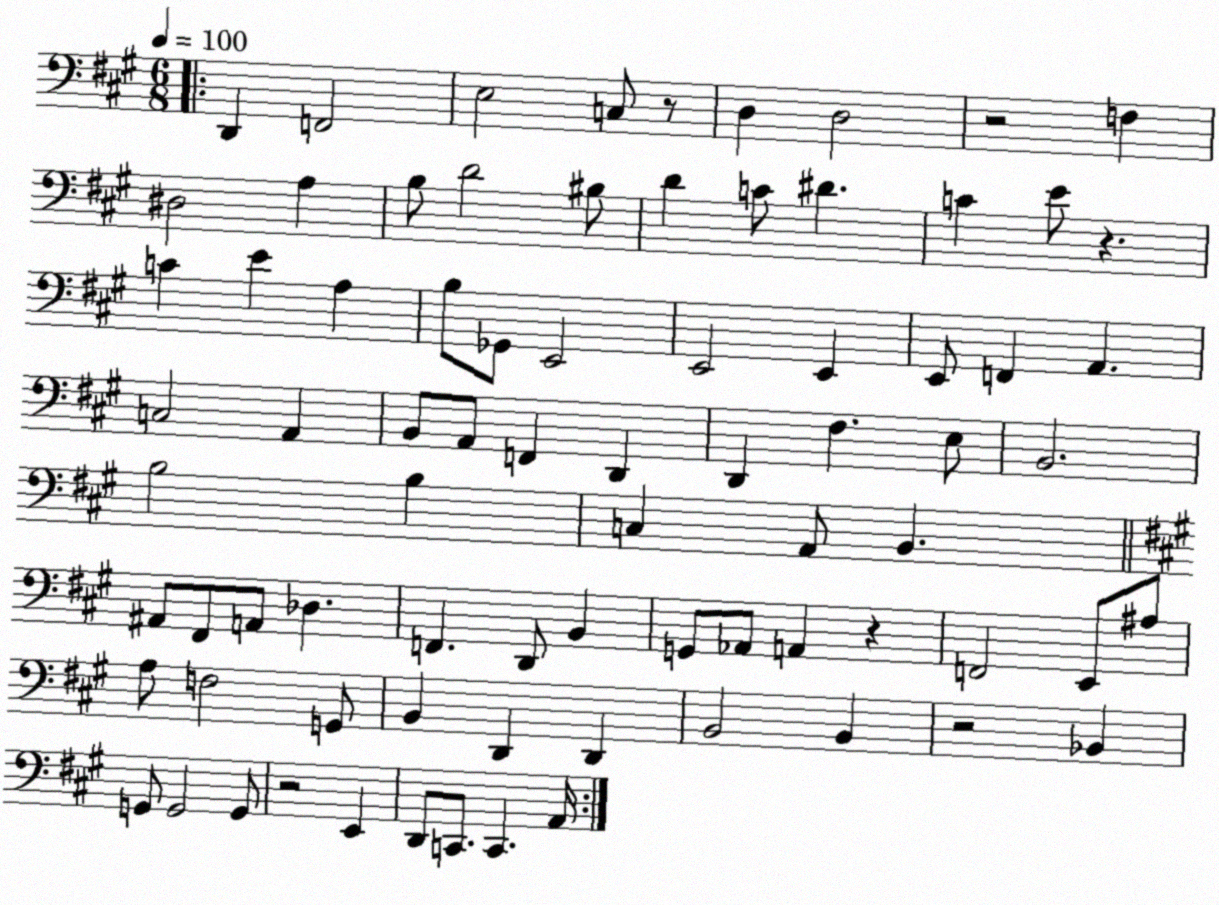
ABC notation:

X:1
T:
M:6/8
L:1/8
Q:1/4=100
K:A clef=bass
|: D,,2 =F,,4 | E,4 =C, z | D,2 D,4 | z4 =F,2 |
^D,4 A,2 | B, D4 ^B, | D2 =C ^D3 | =C2 E z3 |
=C2 E2 A,2 | B, _G,, E,,4 | E,,4 E,,2 | E,, =F,,2 A,,3 |
=C,4 A,,2 | B,, A,, =F,,2 D,,2 | D,,2 F,3 E, | B,,6 |
B,4 B,2 | =C,2 A,, B,,3 ||
K:A clef=bass
^A,, F,, =A,, _D,3 | =F,,3 D,, B,,2 | =G,, _A,, =A,,2 z2 | =F,,4 E,, ^A, |
A, =F,4 =G,, | B,,2 D,,2 D,,2 | B,,4 B,,2 | z4 _B,,2 |
=G,, =G,,4 =G,, | z4 E,,2 | D,, =C,,3/2 =C,,3 A,,/2 :|